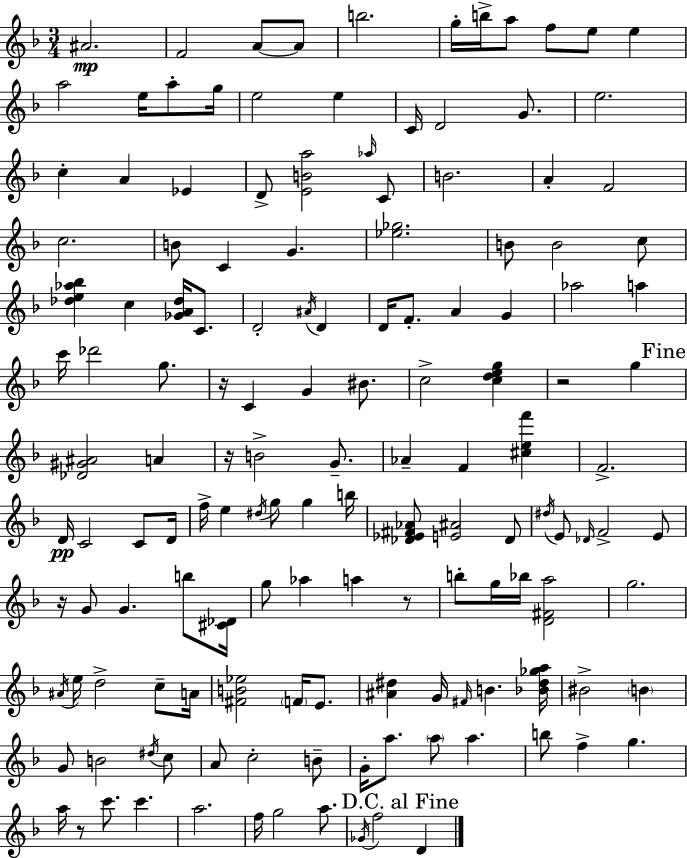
X:1
T:
M:3/4
L:1/8
K:Dm
!mp!^A6 | F4 A- A | =b6 | .g/2 !accent!=b/2 a f e e2 |
a4 e/2 .a g/2 | e4 e2 | C/2 D4 G3/2 | e6 |
.c2 A2 _E2 | !accent!D [E=Ba]4 {_a/2} C | =B6 | .A2 F4 |
c6 | =B C2 G3 | [_e_g]6 | =B =B4 c |
[_de_ab]2 c2 [_G=A_d]/2 C3/2 | .D4 {/^A/2} D2 | D/2 .F3/2 A2 G2 | _a4 =a2 |
c'/2 _d'4 g3/2 | z/2 C2 G2 ^B3/2 | !accent!c4 [cdeg]2 | z4 g2 "^Fine"|
[_D^G^A]4 =A2 | z/2 !accent!=B4 !tenuto!G3/2 | !tenuto!_A2 F2 [^cef']2 | !accent!F6 |
!pp!D/2 C4 C D/2 | !accent!f/2 e2 {/^d/2} g g2 =b/2 | [_D_E^F_A] [=E^A]4 _D | {/^d/2} E {_D/2} !accent!F4 E |
z/2 G G3 =b [^C_D]/2 | g _a2 =a2 z | .=b g/2 _b/2 [D^Fa]4 | g6 |
{/^A/2} e/2 !accent!d4 !tenuto!c =A/2 | [^F=B_e]4 =F/2 =E3/2 | [^A^d]2 G/2 {^F/2} =B3 [_B^d_g=a]/2 | !accent!^B4 =B2 |
G =B4 {/^d/2} c | A .c4 !tenuto!=B | .G/2 a3/2 a a3 | =b !accent!f2 g3 |
a/2 z c'3/2 c'3 | a6 | f/2 g4 a3/2 | {/_G/2} f4 D2 "^D.C. al Fine"|]